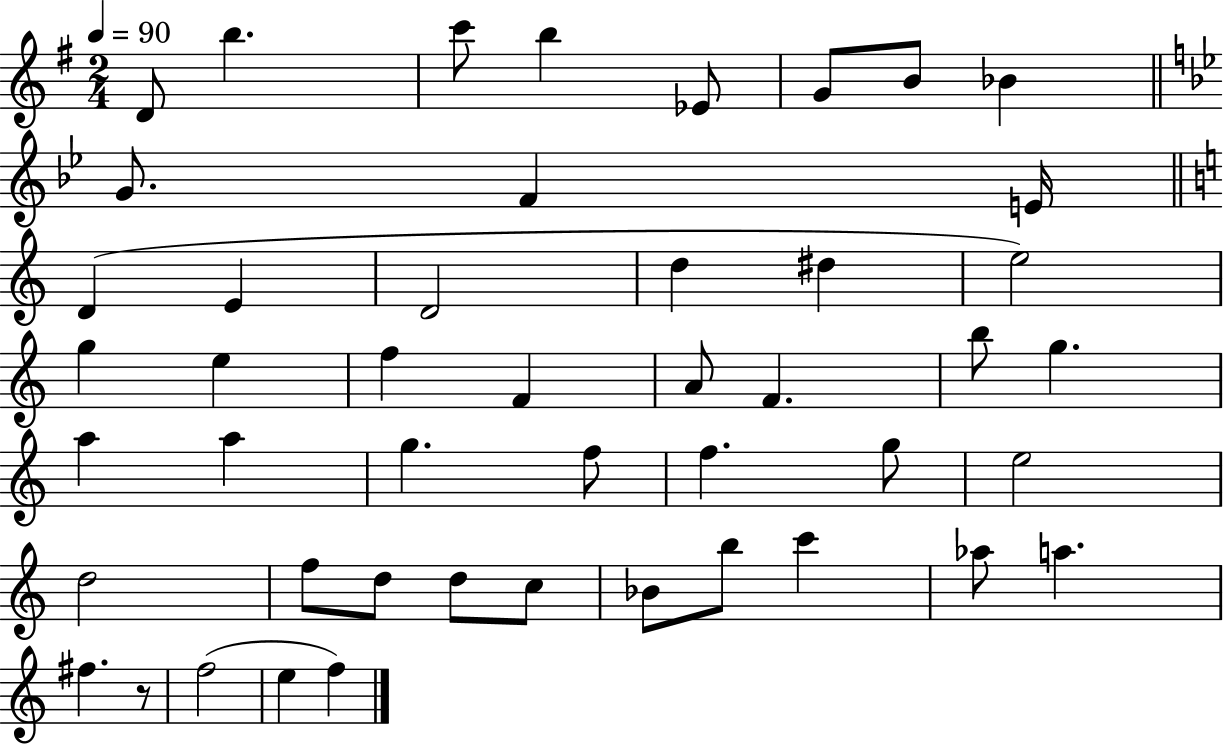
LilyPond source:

{
  \clef treble
  \numericTimeSignature
  \time 2/4
  \key g \major
  \tempo 4 = 90
  d'8 b''4. | c'''8 b''4 ees'8 | g'8 b'8 bes'4 | \bar "||" \break \key bes \major g'8. f'4 e'16 | \bar "||" \break \key c \major d'4( e'4 | d'2 | d''4 dis''4 | e''2) | \break g''4 e''4 | f''4 f'4 | a'8 f'4. | b''8 g''4. | \break a''4 a''4 | g''4. f''8 | f''4. g''8 | e''2 | \break d''2 | f''8 d''8 d''8 c''8 | bes'8 b''8 c'''4 | aes''8 a''4. | \break fis''4. r8 | f''2( | e''4 f''4) | \bar "|."
}